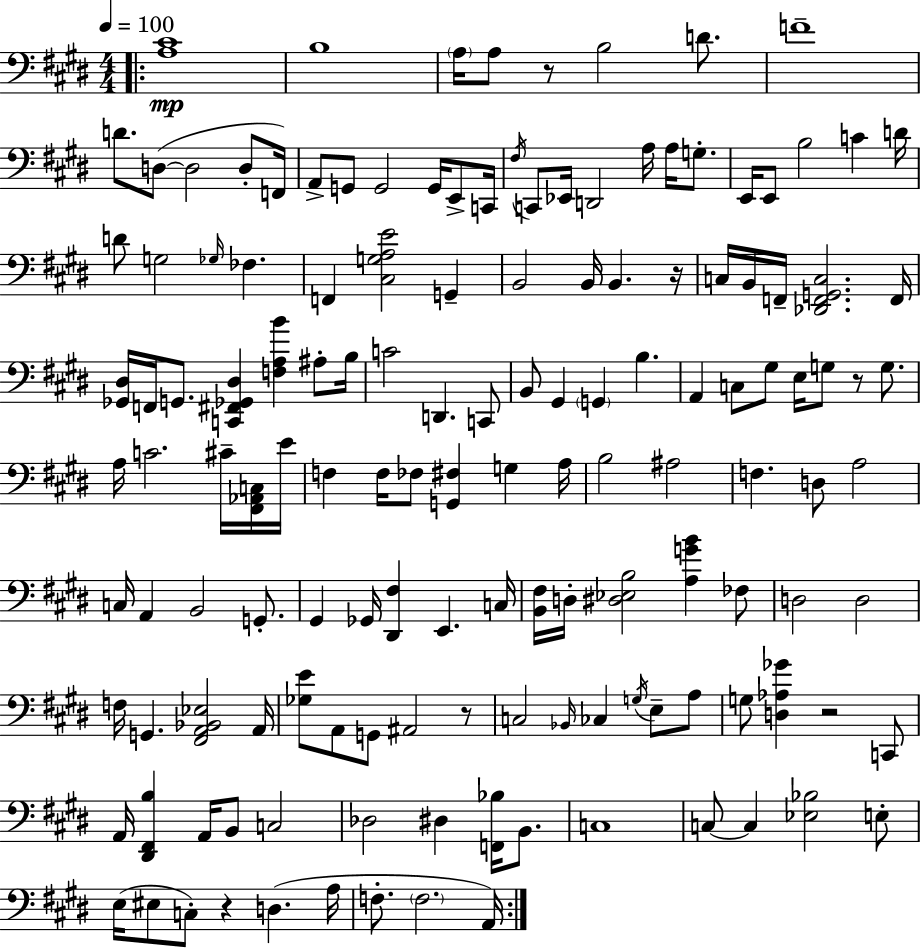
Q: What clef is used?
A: bass